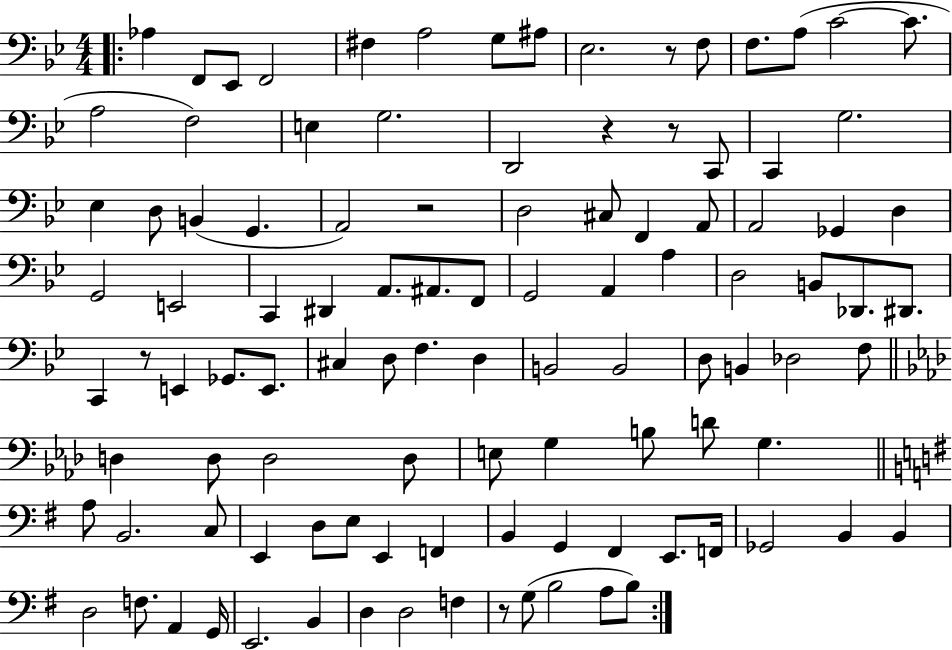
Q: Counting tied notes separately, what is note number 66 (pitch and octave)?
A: D3